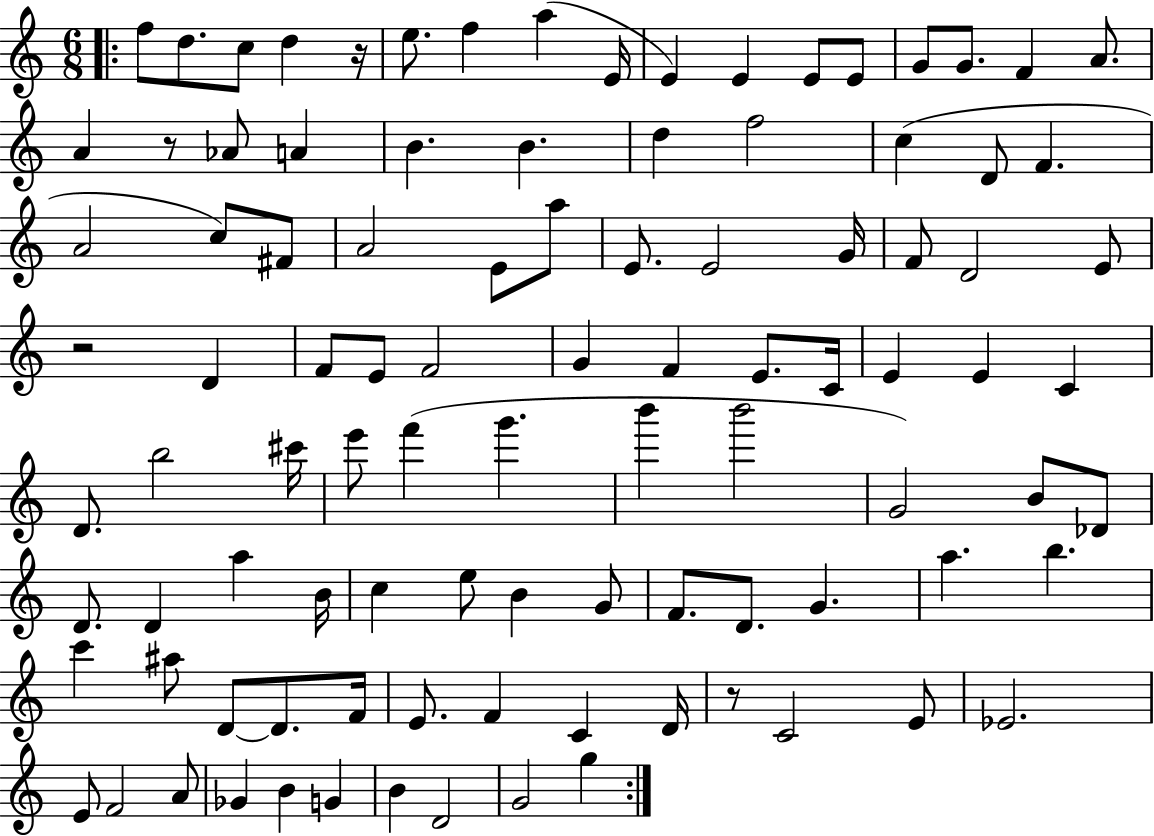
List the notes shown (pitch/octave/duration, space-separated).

F5/e D5/e. C5/e D5/q R/s E5/e. F5/q A5/q E4/s E4/q E4/q E4/e E4/e G4/e G4/e. F4/q A4/e. A4/q R/e Ab4/e A4/q B4/q. B4/q. D5/q F5/h C5/q D4/e F4/q. A4/h C5/e F#4/e A4/h E4/e A5/e E4/e. E4/h G4/s F4/e D4/h E4/e R/h D4/q F4/e E4/e F4/h G4/q F4/q E4/e. C4/s E4/q E4/q C4/q D4/e. B5/h C#6/s E6/e F6/q G6/q. B6/q B6/h G4/h B4/e Db4/e D4/e. D4/q A5/q B4/s C5/q E5/e B4/q G4/e F4/e. D4/e. G4/q. A5/q. B5/q. C6/q A#5/e D4/e D4/e. F4/s E4/e. F4/q C4/q D4/s R/e C4/h E4/e Eb4/h. E4/e F4/h A4/e Gb4/q B4/q G4/q B4/q D4/h G4/h G5/q